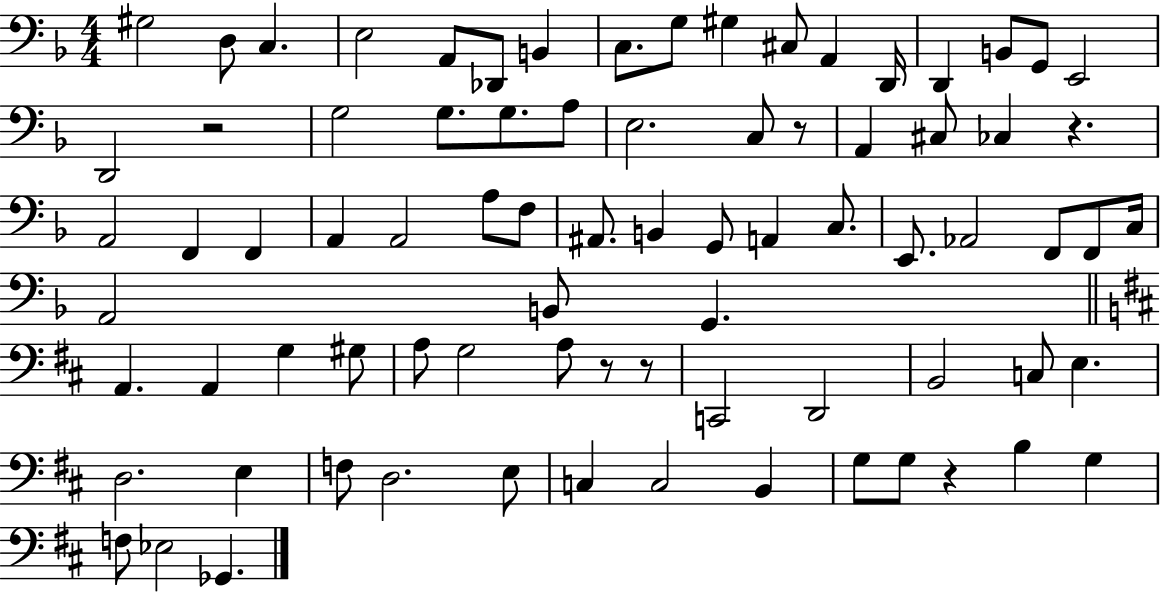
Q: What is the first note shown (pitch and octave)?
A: G#3